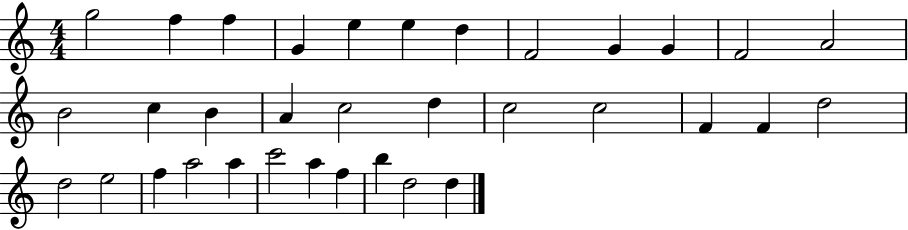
G5/h F5/q F5/q G4/q E5/q E5/q D5/q F4/h G4/q G4/q F4/h A4/h B4/h C5/q B4/q A4/q C5/h D5/q C5/h C5/h F4/q F4/q D5/h D5/h E5/h F5/q A5/h A5/q C6/h A5/q F5/q B5/q D5/h D5/q